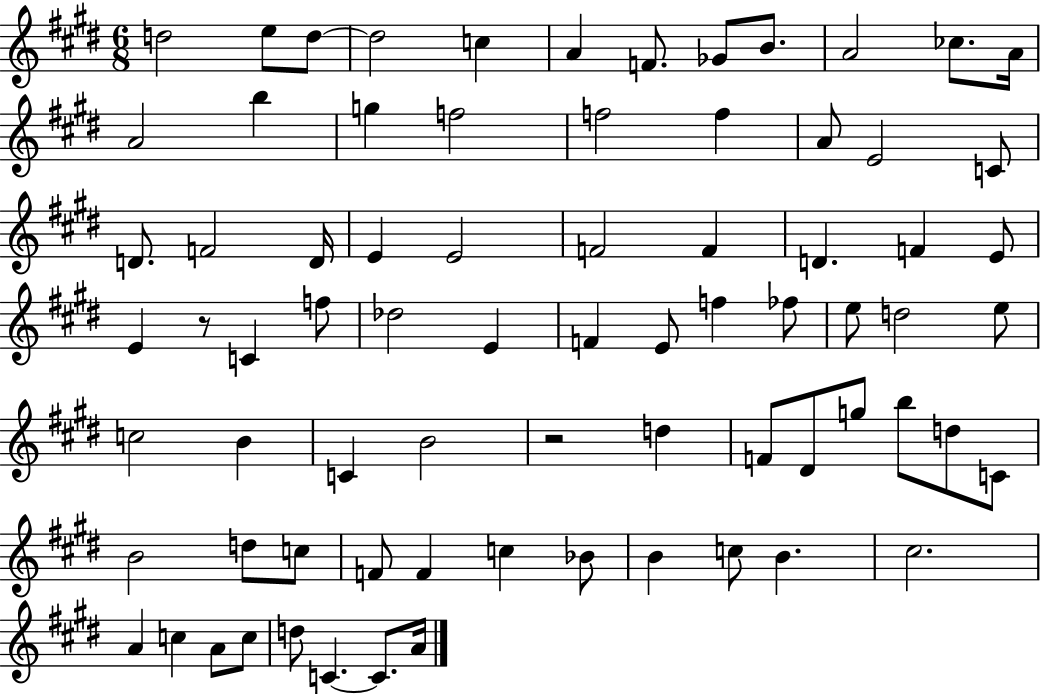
{
  \clef treble
  \numericTimeSignature
  \time 6/8
  \key e \major
  d''2 e''8 d''8~ | d''2 c''4 | a'4 f'8. ges'8 b'8. | a'2 ces''8. a'16 | \break a'2 b''4 | g''4 f''2 | f''2 f''4 | a'8 e'2 c'8 | \break d'8. f'2 d'16 | e'4 e'2 | f'2 f'4 | d'4. f'4 e'8 | \break e'4 r8 c'4 f''8 | des''2 e'4 | f'4 e'8 f''4 fes''8 | e''8 d''2 e''8 | \break c''2 b'4 | c'4 b'2 | r2 d''4 | f'8 dis'8 g''8 b''8 d''8 c'8 | \break b'2 d''8 c''8 | f'8 f'4 c''4 bes'8 | b'4 c''8 b'4. | cis''2. | \break a'4 c''4 a'8 c''8 | d''8 c'4.~ c'8. a'16 | \bar "|."
}